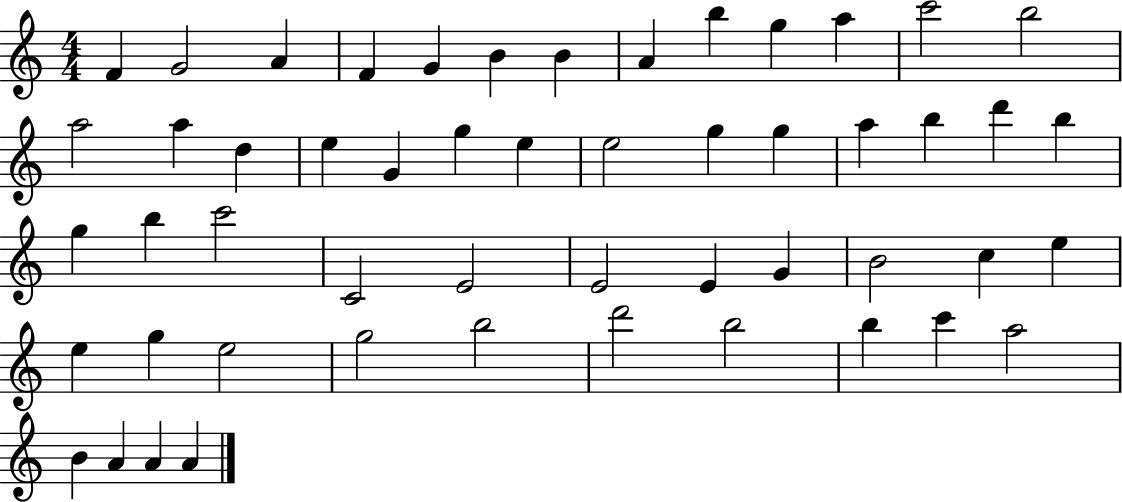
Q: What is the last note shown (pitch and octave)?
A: A4